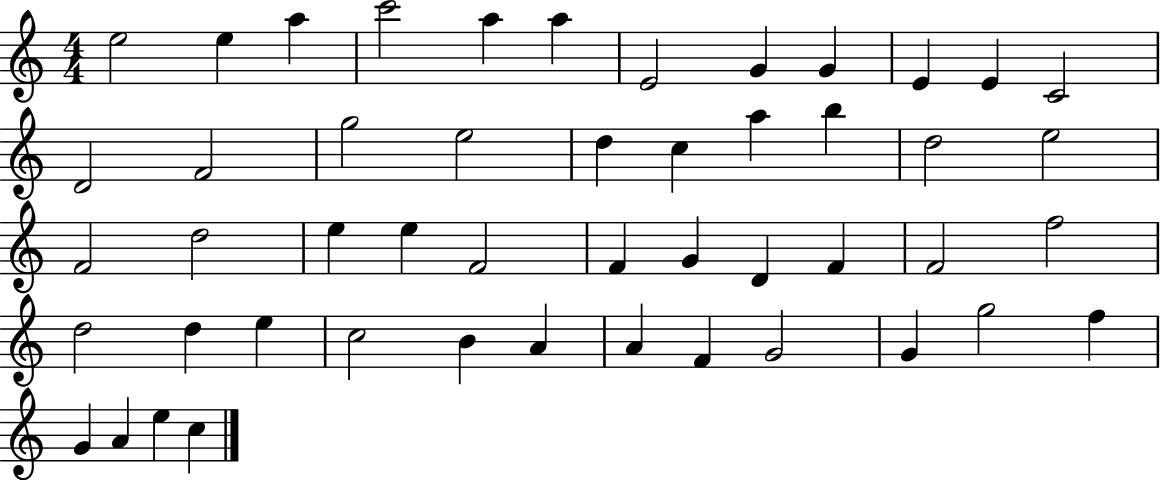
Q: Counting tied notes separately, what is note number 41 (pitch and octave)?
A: F4